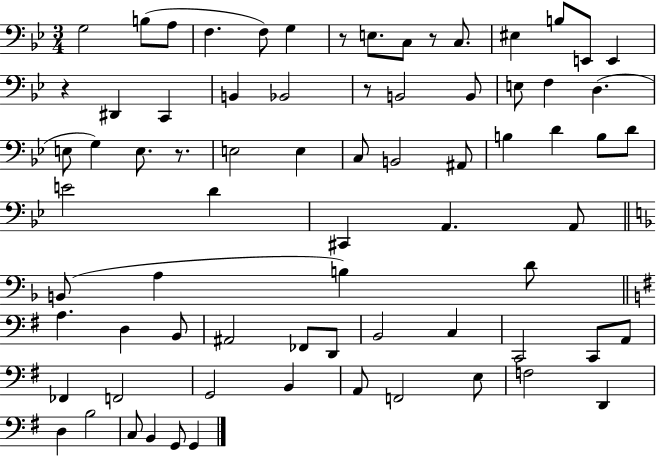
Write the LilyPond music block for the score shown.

{
  \clef bass
  \numericTimeSignature
  \time 3/4
  \key bes \major
  g2 b8( a8 | f4. f8) g4 | r8 e8. c8 r8 c8. | eis4 b8 e,8 e,4 | \break r4 dis,4 c,4 | b,4 bes,2 | r8 b,2 b,8 | e8 f4 d4.( | \break e8 g4) e8. r8. | e2 e4 | c8 b,2 ais,8 | b4 d'4 b8 d'8 | \break e'2 d'4 | cis,4 a,4. a,8 | \bar "||" \break \key f \major b,8( a4 b4) d'8 | \bar "||" \break \key e \minor a4. d4 b,8 | ais,2 fes,8 d,8 | b,2 c4 | c,2 c,8 a,8 | \break fes,4 f,2 | g,2 b,4 | a,8 f,2 e8 | f2 d,4 | \break d4 b2 | c8 b,4 g,8 g,4 | \bar "|."
}